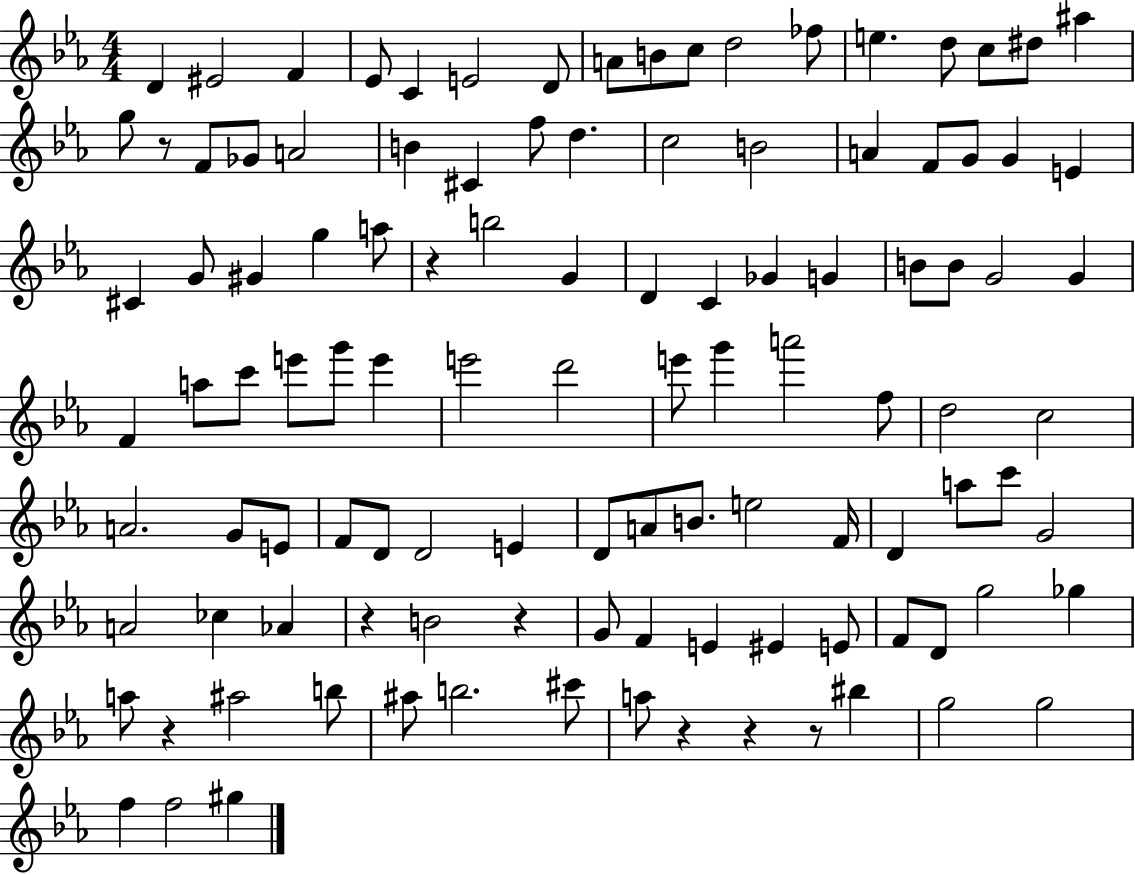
{
  \clef treble
  \numericTimeSignature
  \time 4/4
  \key ees \major
  d'4 eis'2 f'4 | ees'8 c'4 e'2 d'8 | a'8 b'8 c''8 d''2 fes''8 | e''4. d''8 c''8 dis''8 ais''4 | \break g''8 r8 f'8 ges'8 a'2 | b'4 cis'4 f''8 d''4. | c''2 b'2 | a'4 f'8 g'8 g'4 e'4 | \break cis'4 g'8 gis'4 g''4 a''8 | r4 b''2 g'4 | d'4 c'4 ges'4 g'4 | b'8 b'8 g'2 g'4 | \break f'4 a''8 c'''8 e'''8 g'''8 e'''4 | e'''2 d'''2 | e'''8 g'''4 a'''2 f''8 | d''2 c''2 | \break a'2. g'8 e'8 | f'8 d'8 d'2 e'4 | d'8 a'8 b'8. e''2 f'16 | d'4 a''8 c'''8 g'2 | \break a'2 ces''4 aes'4 | r4 b'2 r4 | g'8 f'4 e'4 eis'4 e'8 | f'8 d'8 g''2 ges''4 | \break a''8 r4 ais''2 b''8 | ais''8 b''2. cis'''8 | a''8 r4 r4 r8 bis''4 | g''2 g''2 | \break f''4 f''2 gis''4 | \bar "|."
}